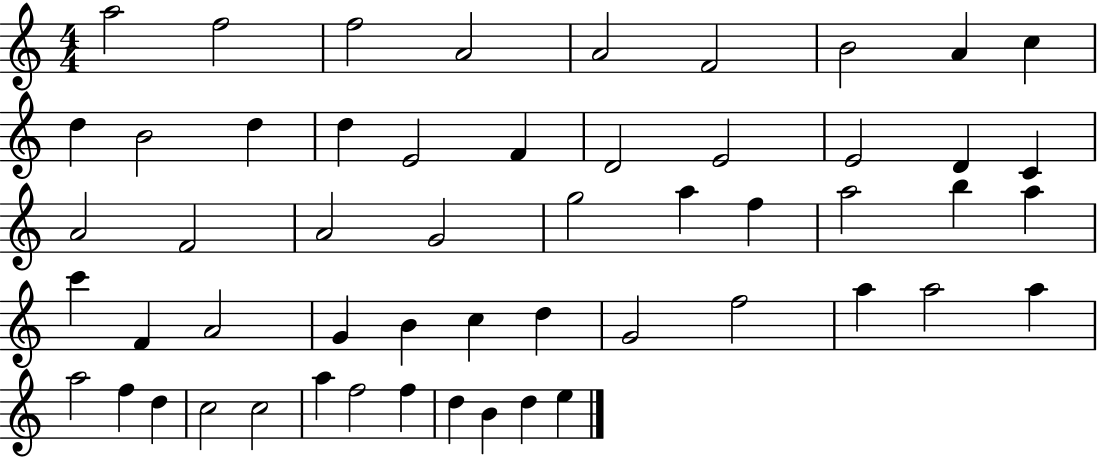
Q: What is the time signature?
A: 4/4